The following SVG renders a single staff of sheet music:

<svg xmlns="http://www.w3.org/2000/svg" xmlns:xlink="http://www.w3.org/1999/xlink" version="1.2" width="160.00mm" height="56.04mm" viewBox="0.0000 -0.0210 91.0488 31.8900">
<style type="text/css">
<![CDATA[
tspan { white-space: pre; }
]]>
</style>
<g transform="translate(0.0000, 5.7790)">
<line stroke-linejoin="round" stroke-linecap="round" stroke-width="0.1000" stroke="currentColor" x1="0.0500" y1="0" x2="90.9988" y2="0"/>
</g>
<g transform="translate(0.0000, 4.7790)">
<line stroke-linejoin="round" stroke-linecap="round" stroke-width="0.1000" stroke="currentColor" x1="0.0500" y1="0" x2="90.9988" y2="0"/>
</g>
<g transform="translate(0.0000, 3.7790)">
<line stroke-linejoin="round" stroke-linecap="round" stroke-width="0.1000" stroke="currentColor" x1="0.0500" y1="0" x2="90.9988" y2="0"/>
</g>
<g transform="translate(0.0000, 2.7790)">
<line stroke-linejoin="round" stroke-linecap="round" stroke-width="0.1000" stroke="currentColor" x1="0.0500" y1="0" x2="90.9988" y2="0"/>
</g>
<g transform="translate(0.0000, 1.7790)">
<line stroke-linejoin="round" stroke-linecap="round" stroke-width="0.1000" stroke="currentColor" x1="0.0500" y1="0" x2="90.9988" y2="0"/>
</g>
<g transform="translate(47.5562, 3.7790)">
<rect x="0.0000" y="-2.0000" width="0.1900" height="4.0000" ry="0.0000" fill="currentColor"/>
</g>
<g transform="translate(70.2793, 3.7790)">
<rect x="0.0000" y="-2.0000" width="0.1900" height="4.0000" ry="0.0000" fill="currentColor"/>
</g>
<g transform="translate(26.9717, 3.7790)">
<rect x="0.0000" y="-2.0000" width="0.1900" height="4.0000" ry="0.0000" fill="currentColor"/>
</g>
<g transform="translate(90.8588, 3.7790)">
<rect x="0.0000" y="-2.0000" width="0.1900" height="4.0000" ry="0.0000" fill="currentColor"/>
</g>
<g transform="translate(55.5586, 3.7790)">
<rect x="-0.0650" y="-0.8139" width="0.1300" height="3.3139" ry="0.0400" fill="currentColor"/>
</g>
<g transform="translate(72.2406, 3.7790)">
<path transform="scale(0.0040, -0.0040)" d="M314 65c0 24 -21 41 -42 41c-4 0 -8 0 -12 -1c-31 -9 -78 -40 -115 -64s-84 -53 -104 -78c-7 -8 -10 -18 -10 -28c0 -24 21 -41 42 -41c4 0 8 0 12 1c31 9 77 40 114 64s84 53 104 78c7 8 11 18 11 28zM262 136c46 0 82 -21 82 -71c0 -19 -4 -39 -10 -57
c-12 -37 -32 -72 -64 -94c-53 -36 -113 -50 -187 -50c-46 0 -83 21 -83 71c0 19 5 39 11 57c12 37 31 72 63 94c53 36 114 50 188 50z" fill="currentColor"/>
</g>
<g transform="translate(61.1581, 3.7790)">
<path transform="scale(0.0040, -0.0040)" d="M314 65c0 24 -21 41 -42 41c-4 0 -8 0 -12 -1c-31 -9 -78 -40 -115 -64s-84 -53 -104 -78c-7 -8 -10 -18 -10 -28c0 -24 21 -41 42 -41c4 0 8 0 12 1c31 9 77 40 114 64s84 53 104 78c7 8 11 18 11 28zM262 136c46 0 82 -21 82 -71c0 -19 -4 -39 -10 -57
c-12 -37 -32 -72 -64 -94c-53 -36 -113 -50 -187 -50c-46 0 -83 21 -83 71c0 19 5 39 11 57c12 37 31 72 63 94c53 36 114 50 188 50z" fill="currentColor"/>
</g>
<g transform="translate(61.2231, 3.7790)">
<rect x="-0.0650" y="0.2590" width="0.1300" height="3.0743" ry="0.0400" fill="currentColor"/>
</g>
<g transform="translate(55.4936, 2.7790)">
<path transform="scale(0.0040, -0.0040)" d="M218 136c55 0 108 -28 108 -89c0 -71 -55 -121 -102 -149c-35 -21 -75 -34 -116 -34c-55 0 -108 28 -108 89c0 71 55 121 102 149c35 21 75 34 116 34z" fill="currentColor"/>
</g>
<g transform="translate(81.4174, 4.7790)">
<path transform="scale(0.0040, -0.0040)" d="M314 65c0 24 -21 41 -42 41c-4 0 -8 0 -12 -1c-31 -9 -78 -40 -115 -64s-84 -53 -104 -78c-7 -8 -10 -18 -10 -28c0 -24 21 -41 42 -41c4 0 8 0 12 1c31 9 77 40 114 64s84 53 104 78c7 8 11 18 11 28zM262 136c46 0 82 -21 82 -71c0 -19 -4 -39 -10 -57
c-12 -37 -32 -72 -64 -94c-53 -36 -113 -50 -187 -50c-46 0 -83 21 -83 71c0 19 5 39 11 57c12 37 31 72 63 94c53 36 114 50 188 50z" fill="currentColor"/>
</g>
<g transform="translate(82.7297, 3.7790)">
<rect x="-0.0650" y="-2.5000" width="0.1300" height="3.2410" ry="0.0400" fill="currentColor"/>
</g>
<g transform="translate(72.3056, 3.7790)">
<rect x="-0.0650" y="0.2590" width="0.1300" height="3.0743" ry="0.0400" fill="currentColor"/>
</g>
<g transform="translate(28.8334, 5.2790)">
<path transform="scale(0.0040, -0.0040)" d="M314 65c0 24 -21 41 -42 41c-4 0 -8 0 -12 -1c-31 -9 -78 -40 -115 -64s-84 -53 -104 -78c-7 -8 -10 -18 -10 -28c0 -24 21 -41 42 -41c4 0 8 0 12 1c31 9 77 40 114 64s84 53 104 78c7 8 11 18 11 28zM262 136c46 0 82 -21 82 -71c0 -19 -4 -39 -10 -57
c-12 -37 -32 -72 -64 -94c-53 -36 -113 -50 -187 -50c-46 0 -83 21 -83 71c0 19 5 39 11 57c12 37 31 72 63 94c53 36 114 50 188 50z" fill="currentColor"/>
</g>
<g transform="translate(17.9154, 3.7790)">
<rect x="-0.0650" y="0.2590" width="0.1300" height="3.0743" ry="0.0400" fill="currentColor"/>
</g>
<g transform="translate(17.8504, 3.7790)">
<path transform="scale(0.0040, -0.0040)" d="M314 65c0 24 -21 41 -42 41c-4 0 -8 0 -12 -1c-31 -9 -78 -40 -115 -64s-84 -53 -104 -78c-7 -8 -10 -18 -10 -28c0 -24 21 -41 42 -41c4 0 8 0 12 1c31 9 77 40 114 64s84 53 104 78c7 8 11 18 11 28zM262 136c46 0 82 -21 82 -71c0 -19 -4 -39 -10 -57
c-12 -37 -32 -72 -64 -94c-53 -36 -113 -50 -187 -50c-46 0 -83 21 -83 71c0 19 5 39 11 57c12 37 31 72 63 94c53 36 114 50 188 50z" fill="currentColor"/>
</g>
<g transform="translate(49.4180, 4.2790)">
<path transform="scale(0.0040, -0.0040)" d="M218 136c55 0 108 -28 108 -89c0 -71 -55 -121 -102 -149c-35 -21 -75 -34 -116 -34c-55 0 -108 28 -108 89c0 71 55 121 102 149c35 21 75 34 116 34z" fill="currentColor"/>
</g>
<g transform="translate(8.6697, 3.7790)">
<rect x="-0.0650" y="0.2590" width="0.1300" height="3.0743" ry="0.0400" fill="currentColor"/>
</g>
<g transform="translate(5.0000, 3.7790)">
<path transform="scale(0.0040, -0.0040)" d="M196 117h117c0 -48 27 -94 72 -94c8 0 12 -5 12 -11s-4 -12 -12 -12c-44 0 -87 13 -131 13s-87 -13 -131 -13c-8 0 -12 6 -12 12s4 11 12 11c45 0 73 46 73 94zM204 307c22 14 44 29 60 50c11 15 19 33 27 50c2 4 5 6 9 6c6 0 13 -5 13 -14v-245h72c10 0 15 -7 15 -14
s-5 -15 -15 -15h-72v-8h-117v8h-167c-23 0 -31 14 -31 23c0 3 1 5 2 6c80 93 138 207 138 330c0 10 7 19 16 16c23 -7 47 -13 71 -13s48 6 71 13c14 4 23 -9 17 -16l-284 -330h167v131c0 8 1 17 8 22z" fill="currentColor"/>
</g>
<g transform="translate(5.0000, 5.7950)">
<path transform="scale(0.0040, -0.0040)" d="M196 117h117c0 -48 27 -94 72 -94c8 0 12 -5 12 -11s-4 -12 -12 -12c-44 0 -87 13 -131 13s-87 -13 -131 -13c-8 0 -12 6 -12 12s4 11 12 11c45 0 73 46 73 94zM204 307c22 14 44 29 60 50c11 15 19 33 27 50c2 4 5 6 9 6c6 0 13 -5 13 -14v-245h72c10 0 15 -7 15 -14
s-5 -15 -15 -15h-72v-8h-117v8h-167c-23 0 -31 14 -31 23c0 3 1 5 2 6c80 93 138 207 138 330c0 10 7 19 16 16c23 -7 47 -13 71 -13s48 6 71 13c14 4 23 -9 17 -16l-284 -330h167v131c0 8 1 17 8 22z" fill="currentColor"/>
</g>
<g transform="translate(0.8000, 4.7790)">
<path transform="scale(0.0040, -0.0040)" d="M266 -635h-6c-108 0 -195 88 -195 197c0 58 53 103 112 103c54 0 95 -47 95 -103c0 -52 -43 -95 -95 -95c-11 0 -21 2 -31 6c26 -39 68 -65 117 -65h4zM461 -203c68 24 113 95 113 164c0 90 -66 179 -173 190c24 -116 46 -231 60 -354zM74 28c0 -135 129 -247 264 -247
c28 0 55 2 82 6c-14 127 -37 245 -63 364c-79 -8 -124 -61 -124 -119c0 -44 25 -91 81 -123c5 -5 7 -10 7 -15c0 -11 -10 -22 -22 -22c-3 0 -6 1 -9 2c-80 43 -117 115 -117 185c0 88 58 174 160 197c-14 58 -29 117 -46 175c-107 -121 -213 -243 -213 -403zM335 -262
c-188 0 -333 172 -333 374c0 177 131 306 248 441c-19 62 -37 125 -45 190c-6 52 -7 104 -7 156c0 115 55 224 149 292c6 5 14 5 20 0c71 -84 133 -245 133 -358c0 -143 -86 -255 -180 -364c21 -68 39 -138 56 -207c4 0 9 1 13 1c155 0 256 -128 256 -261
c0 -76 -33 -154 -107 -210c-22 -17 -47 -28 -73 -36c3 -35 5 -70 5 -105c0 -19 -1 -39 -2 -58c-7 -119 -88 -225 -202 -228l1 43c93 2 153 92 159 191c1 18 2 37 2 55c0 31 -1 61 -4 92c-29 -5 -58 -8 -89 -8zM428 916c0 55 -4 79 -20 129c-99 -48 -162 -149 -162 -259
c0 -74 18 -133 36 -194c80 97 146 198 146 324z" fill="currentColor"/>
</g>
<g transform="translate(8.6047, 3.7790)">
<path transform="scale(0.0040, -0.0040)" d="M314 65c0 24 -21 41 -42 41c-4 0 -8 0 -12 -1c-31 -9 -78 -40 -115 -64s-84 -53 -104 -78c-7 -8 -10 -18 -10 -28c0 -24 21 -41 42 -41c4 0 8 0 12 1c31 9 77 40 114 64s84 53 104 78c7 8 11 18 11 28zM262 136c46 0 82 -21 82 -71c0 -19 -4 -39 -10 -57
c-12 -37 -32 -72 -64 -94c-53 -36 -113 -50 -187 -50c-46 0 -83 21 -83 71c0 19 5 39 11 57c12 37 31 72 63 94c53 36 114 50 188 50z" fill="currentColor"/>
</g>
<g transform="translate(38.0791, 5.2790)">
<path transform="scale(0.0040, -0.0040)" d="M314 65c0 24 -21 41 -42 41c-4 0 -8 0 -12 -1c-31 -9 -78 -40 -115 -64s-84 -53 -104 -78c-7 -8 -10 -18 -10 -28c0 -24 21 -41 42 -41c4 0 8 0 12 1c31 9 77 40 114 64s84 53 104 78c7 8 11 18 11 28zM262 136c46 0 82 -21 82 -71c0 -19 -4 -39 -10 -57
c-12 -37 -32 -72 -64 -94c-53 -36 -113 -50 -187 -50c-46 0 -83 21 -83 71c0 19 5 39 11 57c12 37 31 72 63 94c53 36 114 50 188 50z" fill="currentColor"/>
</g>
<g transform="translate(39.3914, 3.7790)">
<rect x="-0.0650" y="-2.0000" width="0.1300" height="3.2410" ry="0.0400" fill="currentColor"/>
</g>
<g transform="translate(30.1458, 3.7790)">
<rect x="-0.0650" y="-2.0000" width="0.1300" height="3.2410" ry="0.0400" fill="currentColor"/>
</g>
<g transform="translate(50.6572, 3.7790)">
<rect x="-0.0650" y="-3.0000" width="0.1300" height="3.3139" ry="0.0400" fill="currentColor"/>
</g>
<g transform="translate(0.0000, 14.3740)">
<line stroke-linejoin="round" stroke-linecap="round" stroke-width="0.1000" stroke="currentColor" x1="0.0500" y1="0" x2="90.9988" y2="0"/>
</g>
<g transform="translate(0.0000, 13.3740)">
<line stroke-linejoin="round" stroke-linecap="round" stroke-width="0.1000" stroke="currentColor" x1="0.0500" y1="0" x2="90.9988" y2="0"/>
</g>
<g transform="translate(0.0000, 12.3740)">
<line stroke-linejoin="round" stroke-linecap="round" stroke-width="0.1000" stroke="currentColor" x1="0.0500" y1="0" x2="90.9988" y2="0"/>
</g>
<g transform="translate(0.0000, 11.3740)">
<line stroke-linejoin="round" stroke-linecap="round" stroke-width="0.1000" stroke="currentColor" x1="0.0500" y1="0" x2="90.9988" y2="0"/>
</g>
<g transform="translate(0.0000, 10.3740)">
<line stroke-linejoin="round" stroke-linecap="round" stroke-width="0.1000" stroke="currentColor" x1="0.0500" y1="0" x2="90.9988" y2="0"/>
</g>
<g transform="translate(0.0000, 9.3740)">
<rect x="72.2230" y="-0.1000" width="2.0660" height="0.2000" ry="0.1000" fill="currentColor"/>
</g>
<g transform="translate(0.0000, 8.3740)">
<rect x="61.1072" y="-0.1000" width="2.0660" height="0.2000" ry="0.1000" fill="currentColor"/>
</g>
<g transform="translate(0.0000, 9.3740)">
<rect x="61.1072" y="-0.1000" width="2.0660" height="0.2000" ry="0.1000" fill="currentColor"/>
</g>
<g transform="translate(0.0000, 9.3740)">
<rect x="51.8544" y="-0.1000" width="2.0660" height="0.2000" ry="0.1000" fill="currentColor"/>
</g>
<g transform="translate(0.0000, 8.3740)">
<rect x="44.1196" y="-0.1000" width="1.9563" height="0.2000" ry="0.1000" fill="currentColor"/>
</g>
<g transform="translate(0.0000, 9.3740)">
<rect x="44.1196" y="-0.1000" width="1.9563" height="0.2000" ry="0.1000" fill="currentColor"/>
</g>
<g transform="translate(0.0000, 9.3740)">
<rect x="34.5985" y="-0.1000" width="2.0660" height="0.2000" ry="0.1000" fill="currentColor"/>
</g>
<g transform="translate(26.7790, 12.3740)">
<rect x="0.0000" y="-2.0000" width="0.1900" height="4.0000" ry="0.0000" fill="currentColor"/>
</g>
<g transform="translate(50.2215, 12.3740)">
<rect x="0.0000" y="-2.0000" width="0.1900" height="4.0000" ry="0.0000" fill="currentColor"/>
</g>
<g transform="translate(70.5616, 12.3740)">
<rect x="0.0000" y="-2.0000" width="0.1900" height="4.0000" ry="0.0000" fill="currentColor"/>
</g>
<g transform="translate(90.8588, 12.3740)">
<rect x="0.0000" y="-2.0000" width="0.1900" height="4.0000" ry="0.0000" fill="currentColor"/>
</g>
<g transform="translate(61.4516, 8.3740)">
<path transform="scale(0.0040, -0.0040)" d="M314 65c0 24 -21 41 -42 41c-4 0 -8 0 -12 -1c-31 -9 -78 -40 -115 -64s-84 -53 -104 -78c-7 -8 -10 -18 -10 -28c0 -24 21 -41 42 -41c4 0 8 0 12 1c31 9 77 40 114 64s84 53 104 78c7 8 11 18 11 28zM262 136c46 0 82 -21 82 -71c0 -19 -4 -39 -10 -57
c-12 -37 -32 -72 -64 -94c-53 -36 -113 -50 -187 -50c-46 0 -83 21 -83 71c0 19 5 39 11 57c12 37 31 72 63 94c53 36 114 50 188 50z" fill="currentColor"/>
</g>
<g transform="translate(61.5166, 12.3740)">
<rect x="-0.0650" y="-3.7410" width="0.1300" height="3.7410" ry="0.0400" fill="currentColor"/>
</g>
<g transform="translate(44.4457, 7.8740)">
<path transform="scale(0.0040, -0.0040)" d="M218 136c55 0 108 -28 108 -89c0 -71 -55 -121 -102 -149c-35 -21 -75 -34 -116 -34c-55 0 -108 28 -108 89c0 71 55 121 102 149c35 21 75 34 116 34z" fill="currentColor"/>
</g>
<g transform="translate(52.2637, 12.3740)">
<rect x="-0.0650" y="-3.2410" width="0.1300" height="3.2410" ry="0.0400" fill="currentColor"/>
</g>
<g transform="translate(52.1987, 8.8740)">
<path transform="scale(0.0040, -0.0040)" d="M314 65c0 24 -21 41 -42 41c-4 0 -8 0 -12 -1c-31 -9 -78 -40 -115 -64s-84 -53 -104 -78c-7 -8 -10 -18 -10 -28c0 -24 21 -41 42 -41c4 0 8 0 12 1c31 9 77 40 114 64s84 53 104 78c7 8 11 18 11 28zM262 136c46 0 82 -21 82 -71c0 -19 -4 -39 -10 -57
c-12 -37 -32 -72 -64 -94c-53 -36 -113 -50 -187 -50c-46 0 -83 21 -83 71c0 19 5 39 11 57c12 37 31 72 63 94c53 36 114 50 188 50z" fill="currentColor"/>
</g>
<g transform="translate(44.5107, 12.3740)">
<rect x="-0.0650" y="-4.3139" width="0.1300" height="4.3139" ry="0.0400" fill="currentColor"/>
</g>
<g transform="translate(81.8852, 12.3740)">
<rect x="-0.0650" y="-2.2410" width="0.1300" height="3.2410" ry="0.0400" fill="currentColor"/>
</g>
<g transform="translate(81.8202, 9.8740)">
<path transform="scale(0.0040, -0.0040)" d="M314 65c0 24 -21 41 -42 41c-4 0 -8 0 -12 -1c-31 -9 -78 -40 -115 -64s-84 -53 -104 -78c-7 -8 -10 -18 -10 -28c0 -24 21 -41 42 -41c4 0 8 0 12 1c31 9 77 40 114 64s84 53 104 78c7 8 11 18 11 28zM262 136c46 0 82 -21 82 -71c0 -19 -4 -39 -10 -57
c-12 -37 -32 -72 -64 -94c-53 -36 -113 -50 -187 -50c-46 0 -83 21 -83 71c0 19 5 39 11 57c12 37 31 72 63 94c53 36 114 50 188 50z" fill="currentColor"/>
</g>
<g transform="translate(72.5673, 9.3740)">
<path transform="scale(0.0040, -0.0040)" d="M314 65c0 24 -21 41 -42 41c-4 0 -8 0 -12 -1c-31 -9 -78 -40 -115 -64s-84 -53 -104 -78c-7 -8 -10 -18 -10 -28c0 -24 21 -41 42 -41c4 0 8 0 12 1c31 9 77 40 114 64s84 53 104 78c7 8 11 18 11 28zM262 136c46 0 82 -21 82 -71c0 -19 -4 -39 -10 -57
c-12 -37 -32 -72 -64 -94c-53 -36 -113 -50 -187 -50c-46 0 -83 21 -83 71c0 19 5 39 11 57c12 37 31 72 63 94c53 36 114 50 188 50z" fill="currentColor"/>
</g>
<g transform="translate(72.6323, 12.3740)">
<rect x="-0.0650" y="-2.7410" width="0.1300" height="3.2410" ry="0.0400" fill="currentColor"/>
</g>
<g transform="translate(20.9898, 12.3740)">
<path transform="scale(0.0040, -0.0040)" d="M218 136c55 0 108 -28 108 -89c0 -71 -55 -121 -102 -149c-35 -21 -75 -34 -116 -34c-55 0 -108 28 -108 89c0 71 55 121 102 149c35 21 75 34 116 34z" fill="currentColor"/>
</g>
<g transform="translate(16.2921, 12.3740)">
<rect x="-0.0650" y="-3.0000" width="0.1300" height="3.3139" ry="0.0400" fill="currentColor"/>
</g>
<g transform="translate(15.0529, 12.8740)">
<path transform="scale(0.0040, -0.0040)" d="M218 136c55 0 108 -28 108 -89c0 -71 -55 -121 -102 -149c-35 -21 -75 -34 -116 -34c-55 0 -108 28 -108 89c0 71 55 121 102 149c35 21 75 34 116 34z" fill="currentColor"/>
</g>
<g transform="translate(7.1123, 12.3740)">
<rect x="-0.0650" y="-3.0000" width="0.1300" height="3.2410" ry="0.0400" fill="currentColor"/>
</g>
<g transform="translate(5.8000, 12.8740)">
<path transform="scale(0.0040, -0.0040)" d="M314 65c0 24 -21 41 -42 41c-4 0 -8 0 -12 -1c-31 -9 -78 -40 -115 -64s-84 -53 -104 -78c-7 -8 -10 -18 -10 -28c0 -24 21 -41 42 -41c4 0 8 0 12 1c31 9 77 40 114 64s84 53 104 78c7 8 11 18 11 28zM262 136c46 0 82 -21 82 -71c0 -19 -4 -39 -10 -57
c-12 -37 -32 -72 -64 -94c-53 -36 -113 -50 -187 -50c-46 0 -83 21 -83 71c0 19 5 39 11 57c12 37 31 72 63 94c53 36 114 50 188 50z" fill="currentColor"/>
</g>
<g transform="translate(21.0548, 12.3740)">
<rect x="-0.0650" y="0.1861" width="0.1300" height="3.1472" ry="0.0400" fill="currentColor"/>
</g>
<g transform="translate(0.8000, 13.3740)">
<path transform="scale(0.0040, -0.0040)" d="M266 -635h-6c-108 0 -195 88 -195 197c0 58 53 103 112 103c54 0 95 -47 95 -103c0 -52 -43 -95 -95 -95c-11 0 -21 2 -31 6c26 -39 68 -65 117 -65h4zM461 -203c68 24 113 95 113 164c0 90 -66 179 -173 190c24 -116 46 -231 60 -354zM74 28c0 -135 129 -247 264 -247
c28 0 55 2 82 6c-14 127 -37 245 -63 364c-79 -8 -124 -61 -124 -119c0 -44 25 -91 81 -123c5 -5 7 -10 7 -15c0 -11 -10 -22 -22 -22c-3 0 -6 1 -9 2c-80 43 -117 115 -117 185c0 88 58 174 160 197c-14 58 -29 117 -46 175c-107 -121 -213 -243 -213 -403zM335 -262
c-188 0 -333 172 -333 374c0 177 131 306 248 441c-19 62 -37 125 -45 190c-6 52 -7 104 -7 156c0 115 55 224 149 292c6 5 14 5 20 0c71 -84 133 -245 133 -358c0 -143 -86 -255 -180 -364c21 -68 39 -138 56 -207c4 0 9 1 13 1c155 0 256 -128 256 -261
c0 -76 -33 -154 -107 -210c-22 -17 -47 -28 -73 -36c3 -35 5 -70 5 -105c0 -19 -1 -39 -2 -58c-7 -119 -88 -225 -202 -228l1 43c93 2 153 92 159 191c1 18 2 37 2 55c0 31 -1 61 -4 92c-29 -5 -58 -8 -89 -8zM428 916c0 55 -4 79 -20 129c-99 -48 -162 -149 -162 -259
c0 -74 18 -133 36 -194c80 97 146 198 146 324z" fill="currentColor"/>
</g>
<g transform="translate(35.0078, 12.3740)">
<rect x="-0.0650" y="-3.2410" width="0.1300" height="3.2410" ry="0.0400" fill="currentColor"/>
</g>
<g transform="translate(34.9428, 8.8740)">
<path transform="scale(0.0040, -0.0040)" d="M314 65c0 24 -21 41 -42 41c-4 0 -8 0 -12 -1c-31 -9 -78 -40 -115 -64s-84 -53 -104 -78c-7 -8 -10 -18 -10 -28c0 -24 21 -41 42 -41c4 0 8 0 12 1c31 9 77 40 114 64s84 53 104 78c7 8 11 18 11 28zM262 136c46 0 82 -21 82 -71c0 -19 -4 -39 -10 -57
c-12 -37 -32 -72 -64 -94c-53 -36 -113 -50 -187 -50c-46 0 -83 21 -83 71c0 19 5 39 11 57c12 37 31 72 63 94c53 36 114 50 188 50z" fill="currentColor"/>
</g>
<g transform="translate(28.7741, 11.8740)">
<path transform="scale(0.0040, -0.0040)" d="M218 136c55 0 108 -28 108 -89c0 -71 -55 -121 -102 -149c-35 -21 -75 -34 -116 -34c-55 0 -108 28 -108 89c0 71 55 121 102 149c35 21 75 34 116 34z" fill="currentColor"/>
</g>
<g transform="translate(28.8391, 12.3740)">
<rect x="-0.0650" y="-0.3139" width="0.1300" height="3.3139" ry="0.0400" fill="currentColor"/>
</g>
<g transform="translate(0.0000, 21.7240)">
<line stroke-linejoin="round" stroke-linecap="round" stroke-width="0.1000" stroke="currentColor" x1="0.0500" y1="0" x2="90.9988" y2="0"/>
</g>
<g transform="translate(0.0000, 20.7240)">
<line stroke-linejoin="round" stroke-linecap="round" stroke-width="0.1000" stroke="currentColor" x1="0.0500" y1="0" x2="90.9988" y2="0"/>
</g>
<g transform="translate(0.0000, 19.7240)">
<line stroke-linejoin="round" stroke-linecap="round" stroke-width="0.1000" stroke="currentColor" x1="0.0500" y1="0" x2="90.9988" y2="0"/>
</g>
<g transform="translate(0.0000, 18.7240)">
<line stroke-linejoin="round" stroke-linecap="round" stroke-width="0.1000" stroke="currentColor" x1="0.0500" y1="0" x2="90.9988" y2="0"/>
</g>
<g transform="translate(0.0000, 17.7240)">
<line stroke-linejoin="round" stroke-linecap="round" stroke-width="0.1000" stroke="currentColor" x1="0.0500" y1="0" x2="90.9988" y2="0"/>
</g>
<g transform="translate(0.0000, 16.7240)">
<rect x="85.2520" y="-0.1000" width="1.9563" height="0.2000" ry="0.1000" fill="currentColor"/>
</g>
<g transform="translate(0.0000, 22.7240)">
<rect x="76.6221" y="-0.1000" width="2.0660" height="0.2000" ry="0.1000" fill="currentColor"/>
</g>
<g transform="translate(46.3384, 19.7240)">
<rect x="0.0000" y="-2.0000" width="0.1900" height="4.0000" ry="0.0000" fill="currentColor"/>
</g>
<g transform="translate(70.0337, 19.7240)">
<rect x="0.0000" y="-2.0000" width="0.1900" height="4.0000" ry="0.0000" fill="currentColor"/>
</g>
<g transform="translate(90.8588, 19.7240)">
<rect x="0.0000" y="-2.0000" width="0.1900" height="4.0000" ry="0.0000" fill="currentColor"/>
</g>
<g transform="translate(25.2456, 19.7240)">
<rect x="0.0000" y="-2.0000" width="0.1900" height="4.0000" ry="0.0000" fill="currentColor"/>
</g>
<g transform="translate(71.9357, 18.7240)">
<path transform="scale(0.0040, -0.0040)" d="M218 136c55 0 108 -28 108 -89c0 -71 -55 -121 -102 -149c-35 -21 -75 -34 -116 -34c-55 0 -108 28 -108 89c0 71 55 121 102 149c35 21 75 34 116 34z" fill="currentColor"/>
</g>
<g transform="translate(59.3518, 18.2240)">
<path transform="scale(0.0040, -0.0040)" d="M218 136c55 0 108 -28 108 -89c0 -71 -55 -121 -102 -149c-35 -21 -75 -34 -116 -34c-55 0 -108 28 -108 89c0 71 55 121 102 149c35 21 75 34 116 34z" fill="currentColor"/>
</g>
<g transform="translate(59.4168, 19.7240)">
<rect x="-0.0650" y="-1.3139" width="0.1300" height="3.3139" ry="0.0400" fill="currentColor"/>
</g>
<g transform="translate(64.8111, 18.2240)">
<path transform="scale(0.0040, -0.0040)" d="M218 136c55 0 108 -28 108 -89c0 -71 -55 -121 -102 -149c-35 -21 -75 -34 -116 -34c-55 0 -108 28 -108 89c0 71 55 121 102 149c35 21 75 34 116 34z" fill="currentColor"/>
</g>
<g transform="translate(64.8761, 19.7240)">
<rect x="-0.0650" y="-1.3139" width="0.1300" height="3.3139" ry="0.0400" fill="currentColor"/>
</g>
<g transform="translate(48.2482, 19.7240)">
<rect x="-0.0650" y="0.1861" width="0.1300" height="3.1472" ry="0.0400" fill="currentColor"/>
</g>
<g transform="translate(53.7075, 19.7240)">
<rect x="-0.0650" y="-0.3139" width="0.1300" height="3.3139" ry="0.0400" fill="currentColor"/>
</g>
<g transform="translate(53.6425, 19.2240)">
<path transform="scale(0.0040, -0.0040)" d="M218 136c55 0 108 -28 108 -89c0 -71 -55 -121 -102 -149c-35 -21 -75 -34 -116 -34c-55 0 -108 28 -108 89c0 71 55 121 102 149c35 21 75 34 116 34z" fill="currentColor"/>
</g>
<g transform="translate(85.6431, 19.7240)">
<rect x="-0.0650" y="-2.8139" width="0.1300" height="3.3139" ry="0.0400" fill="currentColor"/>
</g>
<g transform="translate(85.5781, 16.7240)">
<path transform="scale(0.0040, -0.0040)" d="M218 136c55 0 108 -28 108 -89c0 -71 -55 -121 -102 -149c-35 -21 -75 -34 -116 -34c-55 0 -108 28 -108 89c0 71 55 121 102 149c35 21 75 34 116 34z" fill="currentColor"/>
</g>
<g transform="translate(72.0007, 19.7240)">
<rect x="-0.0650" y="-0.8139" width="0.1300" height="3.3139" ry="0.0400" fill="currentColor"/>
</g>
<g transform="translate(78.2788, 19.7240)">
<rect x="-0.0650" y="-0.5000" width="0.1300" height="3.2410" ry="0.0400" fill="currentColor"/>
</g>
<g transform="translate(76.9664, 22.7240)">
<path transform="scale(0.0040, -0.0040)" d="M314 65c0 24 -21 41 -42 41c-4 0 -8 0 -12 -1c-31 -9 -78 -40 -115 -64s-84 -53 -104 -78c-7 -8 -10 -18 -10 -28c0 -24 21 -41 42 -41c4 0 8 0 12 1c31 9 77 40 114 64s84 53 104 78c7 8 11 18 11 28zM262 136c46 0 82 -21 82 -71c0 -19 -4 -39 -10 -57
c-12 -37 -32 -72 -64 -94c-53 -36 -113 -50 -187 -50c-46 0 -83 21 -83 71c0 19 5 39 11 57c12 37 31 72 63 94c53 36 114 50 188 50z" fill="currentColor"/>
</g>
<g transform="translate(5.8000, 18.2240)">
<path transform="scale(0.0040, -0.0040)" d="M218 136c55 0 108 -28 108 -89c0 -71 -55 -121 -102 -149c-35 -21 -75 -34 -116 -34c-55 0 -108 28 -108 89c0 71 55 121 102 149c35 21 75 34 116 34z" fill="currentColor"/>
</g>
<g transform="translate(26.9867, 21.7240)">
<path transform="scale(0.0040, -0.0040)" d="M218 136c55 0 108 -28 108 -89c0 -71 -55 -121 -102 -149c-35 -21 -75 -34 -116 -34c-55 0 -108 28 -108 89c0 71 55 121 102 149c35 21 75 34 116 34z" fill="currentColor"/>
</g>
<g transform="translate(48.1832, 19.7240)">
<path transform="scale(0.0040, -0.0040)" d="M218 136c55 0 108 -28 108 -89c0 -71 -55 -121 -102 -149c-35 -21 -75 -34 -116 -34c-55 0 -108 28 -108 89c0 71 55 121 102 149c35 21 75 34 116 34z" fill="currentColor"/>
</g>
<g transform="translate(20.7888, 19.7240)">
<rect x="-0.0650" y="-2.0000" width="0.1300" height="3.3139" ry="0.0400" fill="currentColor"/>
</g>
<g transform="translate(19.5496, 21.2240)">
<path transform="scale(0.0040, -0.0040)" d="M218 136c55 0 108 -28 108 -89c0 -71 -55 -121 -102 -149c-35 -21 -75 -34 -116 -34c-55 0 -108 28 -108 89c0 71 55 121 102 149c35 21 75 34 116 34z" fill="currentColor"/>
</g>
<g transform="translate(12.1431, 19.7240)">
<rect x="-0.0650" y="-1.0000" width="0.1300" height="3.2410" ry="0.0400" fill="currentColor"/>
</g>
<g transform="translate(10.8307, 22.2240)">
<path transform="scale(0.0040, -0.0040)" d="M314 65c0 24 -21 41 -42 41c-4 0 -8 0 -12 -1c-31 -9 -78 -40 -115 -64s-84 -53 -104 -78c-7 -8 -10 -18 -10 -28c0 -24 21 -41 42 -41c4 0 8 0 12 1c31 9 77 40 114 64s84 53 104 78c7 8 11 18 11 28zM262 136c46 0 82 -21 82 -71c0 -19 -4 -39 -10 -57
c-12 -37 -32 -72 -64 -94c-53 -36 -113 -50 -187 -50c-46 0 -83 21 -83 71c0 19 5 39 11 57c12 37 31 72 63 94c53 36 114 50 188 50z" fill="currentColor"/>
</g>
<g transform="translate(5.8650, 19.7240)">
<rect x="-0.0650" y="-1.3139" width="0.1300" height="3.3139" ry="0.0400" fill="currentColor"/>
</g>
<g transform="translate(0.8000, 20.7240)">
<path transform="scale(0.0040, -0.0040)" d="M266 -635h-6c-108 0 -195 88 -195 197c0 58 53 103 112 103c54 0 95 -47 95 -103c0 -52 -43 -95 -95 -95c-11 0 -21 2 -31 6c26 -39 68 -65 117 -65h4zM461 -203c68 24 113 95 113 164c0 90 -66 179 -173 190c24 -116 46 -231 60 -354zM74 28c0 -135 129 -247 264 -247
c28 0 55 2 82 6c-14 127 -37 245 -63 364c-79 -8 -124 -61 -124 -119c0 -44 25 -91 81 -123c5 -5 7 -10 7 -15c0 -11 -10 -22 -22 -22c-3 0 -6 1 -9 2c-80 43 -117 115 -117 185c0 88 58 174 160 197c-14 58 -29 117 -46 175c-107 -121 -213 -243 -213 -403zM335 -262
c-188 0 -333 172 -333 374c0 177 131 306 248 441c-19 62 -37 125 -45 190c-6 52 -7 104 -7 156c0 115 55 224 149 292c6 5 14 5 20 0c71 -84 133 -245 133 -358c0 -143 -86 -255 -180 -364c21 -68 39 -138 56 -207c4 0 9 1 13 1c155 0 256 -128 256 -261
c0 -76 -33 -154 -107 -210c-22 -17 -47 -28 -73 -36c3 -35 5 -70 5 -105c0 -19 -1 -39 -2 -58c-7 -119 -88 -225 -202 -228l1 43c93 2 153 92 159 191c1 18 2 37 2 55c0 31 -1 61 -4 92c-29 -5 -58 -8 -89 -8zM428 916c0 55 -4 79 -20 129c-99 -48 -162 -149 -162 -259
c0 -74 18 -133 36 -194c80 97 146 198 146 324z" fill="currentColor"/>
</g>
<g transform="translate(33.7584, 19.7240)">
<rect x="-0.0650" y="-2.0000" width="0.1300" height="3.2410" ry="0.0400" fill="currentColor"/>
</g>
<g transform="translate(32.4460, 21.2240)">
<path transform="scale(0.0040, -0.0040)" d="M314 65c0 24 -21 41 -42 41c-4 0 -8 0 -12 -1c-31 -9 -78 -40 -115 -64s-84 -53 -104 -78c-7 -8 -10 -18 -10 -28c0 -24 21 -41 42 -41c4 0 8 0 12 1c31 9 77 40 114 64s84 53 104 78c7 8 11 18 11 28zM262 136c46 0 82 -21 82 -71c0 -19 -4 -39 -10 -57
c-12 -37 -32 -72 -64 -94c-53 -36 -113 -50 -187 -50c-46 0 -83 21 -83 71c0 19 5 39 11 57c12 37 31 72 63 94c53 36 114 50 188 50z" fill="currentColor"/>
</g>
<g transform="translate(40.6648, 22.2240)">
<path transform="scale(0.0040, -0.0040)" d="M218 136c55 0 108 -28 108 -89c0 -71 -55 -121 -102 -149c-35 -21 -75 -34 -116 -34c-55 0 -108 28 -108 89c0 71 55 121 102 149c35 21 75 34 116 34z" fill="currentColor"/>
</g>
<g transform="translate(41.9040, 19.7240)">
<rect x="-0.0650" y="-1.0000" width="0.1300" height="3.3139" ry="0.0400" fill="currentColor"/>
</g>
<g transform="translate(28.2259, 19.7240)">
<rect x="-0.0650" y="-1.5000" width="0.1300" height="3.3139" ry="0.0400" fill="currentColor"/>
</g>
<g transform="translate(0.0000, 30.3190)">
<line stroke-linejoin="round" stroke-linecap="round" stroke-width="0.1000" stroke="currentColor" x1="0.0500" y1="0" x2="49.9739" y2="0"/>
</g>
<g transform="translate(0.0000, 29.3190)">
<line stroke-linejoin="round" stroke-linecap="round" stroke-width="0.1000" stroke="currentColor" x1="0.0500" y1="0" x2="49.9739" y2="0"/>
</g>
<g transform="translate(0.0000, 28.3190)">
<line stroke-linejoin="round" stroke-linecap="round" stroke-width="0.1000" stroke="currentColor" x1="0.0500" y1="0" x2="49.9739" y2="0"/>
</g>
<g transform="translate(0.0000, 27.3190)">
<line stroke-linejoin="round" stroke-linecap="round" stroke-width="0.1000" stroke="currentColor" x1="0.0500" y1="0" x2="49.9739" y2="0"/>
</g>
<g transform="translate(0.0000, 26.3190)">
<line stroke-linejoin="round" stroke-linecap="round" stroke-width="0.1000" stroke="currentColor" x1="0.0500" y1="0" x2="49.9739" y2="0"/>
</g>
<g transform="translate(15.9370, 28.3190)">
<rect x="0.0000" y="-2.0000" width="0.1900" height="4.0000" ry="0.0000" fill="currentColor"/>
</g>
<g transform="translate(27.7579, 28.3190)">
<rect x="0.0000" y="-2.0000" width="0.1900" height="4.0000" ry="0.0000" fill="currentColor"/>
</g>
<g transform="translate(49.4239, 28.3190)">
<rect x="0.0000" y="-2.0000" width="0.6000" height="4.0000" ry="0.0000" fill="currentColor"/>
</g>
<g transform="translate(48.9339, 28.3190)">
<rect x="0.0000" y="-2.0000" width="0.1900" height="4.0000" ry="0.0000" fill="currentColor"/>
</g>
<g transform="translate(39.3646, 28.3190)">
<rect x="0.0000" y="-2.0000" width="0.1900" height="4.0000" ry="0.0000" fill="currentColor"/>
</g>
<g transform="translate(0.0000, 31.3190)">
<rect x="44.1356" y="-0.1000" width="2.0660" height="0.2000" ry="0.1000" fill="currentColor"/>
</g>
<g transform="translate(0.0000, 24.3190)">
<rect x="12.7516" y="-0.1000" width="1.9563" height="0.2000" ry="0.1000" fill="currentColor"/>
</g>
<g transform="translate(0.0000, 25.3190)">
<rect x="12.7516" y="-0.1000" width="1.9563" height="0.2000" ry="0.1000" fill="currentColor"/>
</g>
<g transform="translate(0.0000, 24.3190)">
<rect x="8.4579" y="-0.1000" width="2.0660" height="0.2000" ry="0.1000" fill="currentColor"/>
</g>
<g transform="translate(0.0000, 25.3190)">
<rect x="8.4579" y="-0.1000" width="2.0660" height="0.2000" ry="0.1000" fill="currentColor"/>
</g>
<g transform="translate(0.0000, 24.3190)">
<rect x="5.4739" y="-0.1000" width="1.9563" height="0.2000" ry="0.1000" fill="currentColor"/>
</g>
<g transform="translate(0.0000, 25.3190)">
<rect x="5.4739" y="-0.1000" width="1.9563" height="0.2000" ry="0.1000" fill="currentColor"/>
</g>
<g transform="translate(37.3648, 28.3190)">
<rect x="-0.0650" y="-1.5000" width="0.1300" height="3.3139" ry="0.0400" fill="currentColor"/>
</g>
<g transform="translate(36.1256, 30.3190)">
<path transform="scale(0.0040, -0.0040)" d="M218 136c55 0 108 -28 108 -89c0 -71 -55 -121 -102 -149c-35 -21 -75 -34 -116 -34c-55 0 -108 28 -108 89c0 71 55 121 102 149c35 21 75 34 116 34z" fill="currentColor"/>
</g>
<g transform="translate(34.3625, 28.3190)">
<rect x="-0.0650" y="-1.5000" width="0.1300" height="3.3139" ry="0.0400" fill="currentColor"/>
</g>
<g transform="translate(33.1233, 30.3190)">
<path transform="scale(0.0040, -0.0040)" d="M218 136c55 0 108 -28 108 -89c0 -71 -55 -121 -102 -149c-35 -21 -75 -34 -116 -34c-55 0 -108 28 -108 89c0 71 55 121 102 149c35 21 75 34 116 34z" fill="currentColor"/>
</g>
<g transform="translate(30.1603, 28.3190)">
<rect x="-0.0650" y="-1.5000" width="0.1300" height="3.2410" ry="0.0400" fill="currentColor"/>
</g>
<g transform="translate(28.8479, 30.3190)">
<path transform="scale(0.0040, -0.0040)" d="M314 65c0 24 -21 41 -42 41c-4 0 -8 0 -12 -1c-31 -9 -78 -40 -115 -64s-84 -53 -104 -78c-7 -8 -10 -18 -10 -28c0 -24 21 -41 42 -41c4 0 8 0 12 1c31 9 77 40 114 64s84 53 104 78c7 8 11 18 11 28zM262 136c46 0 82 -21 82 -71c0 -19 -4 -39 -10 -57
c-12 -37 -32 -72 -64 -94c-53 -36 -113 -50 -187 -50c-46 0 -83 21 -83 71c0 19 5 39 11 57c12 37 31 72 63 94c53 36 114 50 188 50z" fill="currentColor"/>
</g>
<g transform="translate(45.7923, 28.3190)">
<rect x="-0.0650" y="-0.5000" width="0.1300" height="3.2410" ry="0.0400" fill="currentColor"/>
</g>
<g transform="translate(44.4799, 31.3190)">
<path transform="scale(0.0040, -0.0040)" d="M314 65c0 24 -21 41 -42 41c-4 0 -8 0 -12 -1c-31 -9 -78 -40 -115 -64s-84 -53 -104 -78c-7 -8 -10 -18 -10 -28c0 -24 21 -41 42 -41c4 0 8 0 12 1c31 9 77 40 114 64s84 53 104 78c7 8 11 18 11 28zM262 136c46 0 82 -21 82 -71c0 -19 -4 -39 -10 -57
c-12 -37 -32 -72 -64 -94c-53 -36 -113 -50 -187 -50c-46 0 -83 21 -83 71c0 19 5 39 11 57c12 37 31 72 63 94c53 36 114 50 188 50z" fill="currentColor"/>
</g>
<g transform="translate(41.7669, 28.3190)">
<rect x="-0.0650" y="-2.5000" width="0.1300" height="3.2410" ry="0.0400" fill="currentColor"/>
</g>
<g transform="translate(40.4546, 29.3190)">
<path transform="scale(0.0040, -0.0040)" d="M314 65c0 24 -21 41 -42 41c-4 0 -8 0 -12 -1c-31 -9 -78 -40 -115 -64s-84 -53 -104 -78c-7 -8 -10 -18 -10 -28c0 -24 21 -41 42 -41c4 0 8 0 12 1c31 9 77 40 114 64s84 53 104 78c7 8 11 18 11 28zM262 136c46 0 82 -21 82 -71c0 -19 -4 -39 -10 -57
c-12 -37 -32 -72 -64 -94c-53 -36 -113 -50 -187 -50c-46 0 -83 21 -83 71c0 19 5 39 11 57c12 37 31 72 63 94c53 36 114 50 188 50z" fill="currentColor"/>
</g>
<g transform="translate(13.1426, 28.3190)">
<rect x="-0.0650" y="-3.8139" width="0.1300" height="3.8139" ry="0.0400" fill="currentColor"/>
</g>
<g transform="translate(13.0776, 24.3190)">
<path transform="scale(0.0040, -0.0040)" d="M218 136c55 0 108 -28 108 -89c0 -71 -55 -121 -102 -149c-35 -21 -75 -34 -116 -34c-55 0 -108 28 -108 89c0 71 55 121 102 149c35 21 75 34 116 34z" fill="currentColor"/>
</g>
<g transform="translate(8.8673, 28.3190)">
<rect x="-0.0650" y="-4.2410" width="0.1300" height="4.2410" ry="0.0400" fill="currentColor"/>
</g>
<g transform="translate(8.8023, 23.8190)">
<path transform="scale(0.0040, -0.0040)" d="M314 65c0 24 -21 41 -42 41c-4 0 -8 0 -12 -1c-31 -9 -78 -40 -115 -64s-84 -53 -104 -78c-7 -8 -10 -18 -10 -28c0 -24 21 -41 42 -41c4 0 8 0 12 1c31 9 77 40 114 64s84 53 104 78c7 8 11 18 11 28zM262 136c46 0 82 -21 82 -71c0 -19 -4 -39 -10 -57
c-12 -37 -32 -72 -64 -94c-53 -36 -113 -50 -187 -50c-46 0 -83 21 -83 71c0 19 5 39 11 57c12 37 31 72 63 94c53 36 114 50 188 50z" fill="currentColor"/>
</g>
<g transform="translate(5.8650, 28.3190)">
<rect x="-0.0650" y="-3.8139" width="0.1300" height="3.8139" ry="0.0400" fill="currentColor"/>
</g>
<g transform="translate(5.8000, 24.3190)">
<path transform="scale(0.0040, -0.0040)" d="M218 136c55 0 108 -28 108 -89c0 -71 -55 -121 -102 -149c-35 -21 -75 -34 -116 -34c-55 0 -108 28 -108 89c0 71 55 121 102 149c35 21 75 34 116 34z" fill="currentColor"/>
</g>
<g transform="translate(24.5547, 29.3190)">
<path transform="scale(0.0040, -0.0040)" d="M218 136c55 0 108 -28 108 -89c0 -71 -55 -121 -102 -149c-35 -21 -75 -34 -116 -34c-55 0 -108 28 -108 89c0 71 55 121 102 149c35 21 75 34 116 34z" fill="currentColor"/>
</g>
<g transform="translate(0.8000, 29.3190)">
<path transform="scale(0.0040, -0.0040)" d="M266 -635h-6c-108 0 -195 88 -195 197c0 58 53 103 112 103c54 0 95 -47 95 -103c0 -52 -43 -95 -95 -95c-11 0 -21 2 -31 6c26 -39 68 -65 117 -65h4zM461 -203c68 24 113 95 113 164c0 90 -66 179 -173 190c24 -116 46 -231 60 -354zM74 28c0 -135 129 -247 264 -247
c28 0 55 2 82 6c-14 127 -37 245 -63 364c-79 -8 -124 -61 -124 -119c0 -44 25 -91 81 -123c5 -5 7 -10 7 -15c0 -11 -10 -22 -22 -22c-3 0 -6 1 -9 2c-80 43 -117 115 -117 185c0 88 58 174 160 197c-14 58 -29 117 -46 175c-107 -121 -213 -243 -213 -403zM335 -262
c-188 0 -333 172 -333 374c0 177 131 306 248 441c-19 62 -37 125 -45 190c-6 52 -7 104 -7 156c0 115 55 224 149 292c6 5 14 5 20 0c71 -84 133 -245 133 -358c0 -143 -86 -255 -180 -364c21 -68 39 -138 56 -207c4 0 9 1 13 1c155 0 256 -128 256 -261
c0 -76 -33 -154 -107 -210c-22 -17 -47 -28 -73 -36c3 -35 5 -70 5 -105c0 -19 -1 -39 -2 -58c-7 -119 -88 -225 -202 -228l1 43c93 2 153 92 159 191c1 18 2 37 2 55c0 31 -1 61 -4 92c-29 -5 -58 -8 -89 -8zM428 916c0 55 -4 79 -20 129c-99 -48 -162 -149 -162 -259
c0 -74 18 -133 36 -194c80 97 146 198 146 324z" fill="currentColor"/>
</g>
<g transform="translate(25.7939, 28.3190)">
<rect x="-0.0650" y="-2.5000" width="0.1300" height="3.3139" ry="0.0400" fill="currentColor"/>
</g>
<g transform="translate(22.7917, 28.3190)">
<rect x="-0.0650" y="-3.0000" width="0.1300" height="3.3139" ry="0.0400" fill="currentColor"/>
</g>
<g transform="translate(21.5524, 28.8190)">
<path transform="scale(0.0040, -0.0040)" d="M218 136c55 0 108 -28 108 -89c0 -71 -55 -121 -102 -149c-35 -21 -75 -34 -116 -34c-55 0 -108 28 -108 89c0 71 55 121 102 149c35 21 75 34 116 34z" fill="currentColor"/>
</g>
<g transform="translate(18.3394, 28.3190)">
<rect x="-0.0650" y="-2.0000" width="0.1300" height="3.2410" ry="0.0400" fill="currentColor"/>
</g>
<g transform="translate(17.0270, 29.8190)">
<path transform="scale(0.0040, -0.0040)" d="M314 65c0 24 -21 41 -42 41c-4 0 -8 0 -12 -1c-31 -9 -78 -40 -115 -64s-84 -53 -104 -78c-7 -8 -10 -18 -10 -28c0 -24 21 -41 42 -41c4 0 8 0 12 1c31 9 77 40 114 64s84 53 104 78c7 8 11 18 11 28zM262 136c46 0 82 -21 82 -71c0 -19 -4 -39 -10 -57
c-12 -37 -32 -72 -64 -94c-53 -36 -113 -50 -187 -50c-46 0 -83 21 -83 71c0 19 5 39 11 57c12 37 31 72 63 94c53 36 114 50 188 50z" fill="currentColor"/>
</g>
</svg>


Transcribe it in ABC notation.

X:1
T:
M:4/4
L:1/8
K:C
B4 B4 | F4 F4 | A2 d2 B4 | B4 G4 |
A4 A2 B2 | c2 b4 d'2 | b4 c'4 | a4 g4 |
e2 D4 F2 | E2 F4 D2 | B2 c2 e2 e2 | d2 C4 a2 |
c'2 d'4 c'2 | F4 A2 G2 | E4 E2 E2 | G4 C4 |]